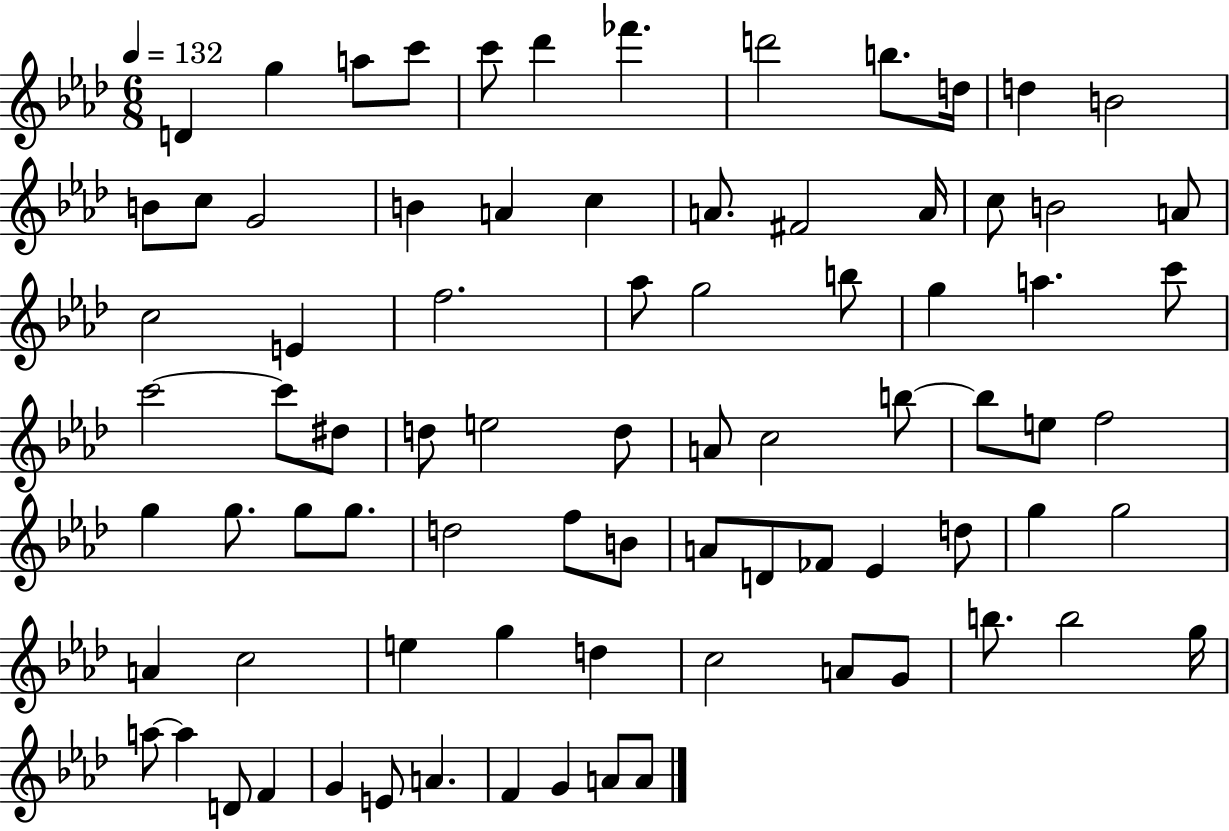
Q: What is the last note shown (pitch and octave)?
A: A4